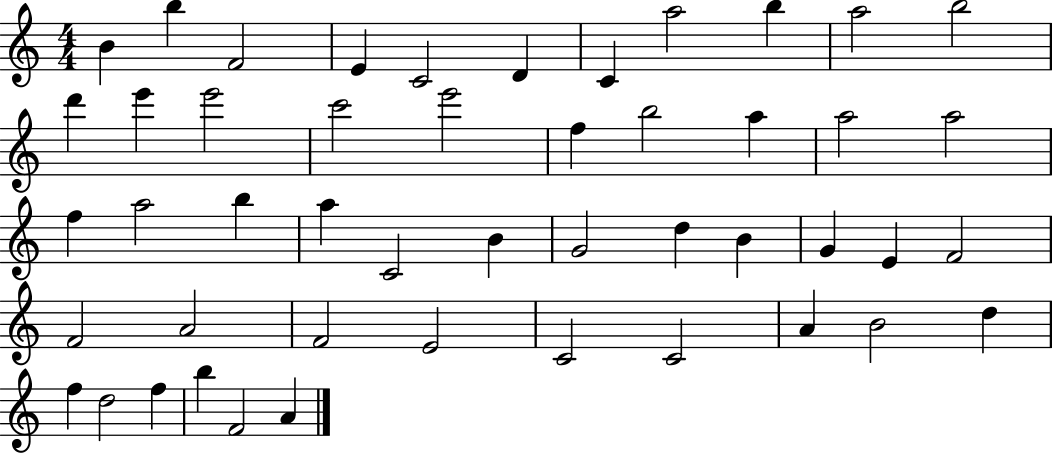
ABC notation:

X:1
T:
M:4/4
L:1/8
K:C
B2 b2 F4 | E2 C4 D2 | C2 a4 b2 | a4 b4 |
d'2 e'2 e'4 | c'4 e'4 | f2 b4 a2 | a4 a4 |
f2 a4 b2 | a2 C4 B2 | G4 d2 B2 | G2 E2 F4 |
F4 A4 | F4 E4 | C4 C4 | A2 B4 d2 |
f2 d4 f2 | b2 F4 A2 |]